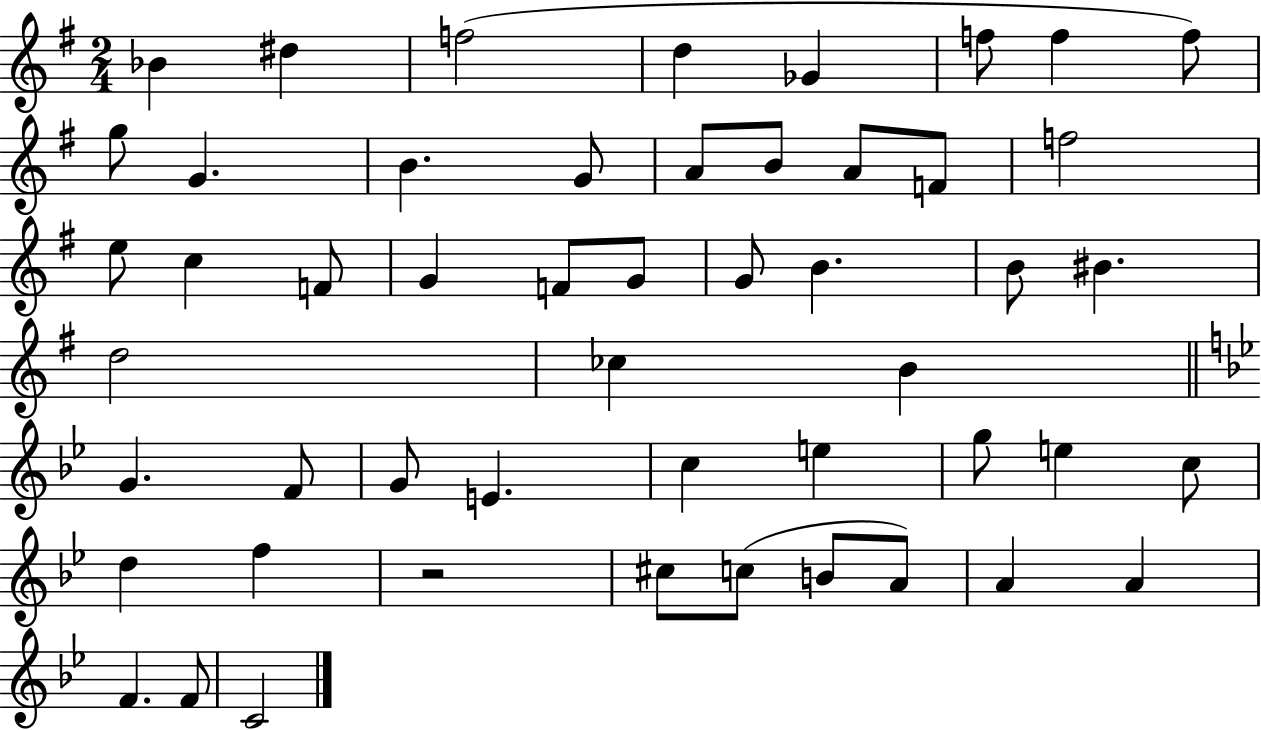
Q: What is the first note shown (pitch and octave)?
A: Bb4